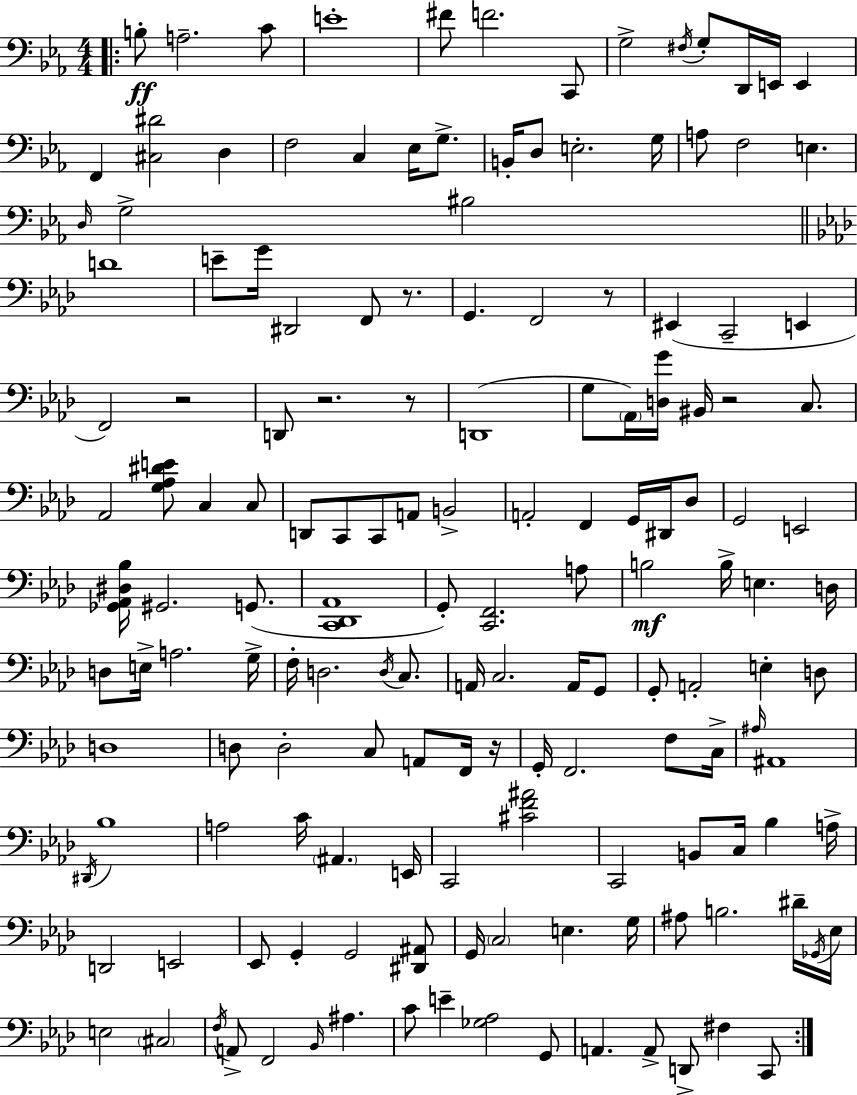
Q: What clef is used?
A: bass